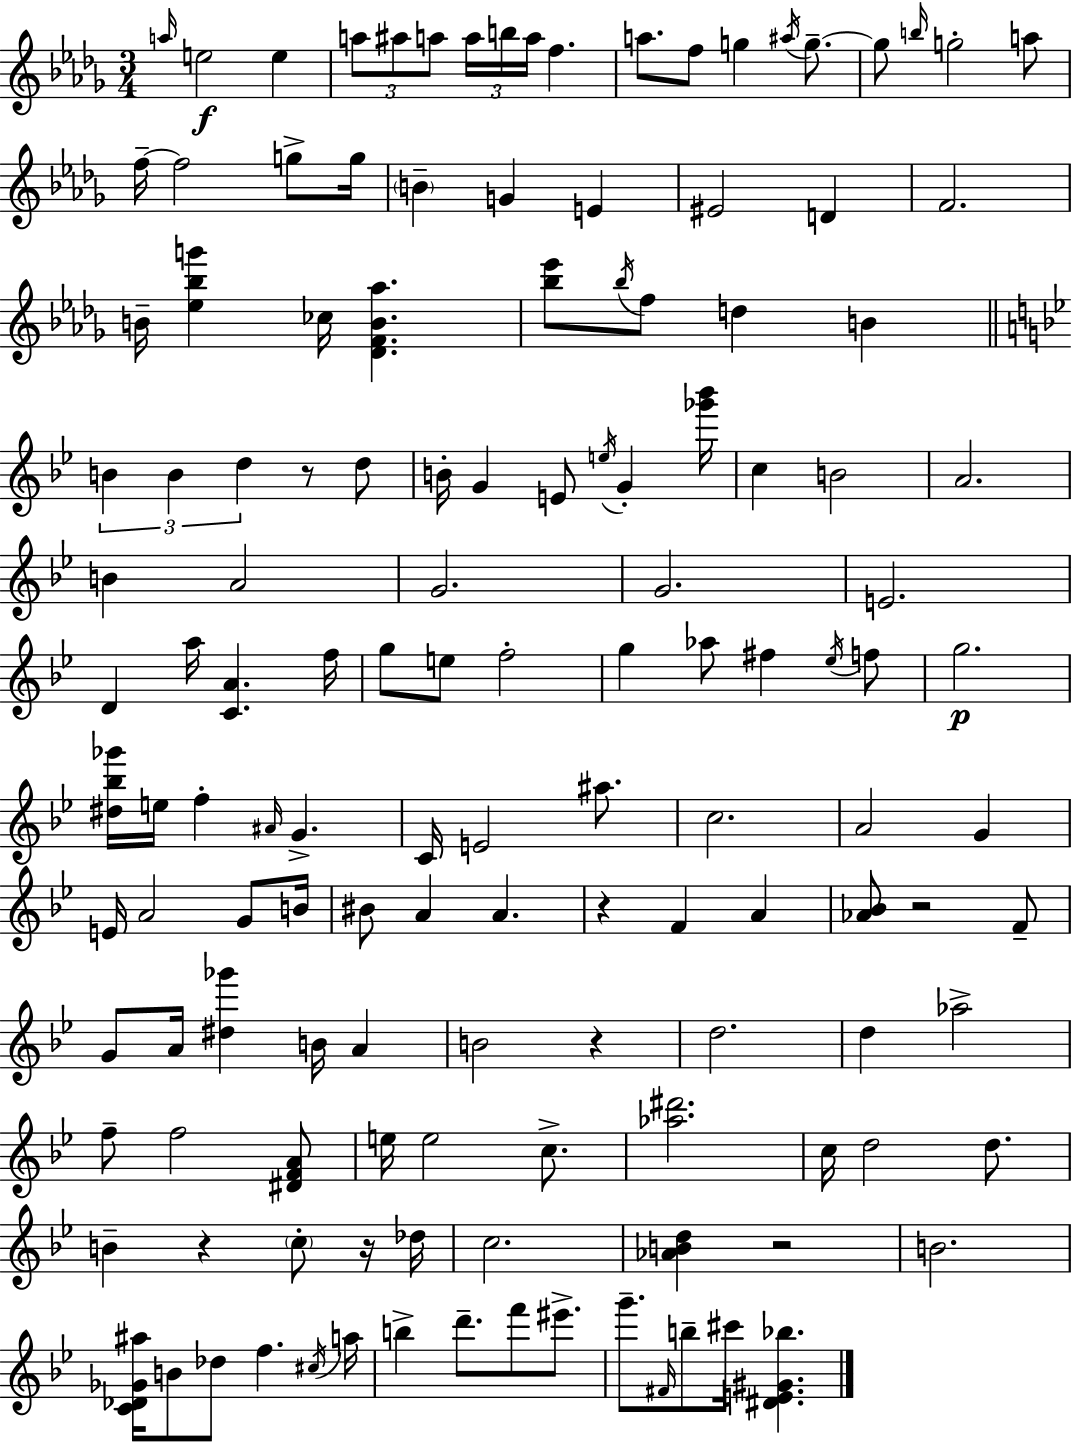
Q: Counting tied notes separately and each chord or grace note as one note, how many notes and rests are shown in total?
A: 138